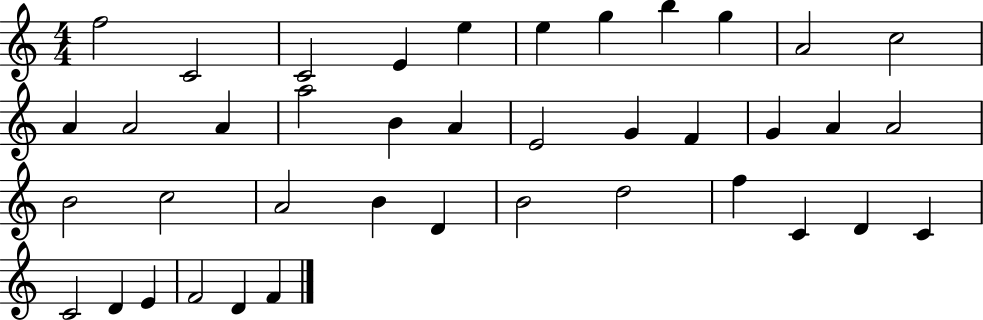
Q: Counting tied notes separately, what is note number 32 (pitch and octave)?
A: C4